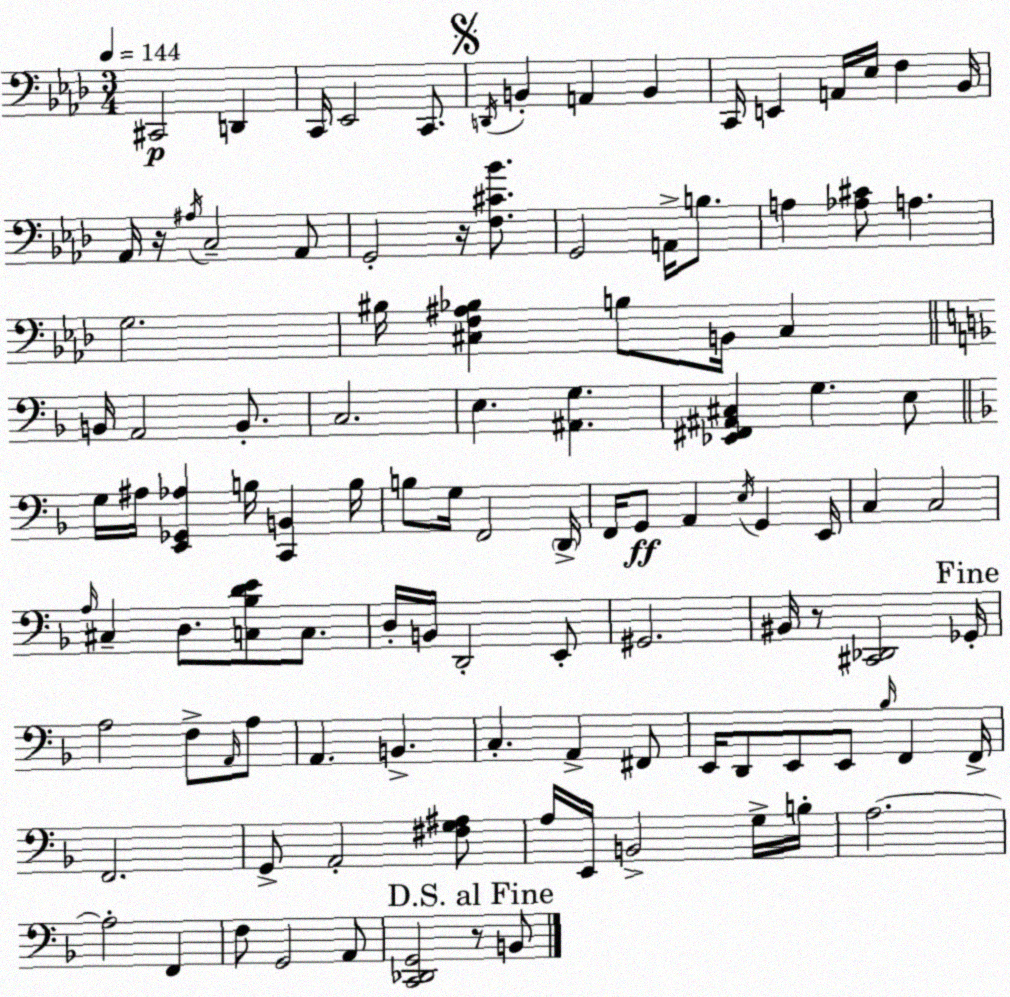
X:1
T:
M:3/4
L:1/8
Q:1/4=144
K:Fm clef=bass
!p!^C,,4 =D,,2 | C,,/2 E,,4 C,,3/2 !segno!| {/=D,,/2} .=B,,2 =A,,2 =B,,2 | C,,/2 =E,,2 =A,,/2 _E,/2 F,2 B,,/2 |
A,,/2 z/2 {/^A,/2} !tenuto!C,4 _A,, | .G,,4 z/2 [F,^CB]3/2 | G,,4 !accent!=A,,/2 =B,3/2 | =A,2 [_A,^C] =A,3 |
G,6 | ^B,/2 [^C,F,^A,_B,]2 =B, =B,,/2 ^C,2 ||
K:Dm clef=bass
=B,,/2 A,,4 .=B,,3/2 | C,6 | E,3 [^A,,G,]3 | [_E,,^F,,^A,,^C,]2 G,3 =E, ||
K:F clef=bass
G,/2 ^A,/2 [E,,_G,,_A,]2 =B,/2 [C,,=B,,]2 =B,/2 | =B, G,/2 F,,4 !accent!D,,/2 | F,,/2 !ff!G,, A,,2 {/E,/2} G,,2 E,,/2 | C,2 C,4 |
{A,/2} !tenuto!^C,2 D,3/2 [=C,B,DE] =C,3/2 | .D,/2 =B,,/2 .D,,4 .E,, | ^G,,6 | ^B,,/2 z [^C,,_D,,]4 ._G,,/2 "^Fine"|
A,4 !accent!F, {A,,/2} A, | A,,3 !accent!=B,,3 | .C,3 !accent!A,,2 ^F,, | E,,/2 D,, E,, E,, {B,/2} F,,2 !accent!F,,/2 |
F,,6 | !accent!G,, .A,,4 [^F,G,^A,] | A,/2 E,,/2 !accent!=B,,4 !accent!G,/2 .=B,/2 | A,6- |
.A,4 F,,2 | F, G,,4 A,, | [C,,_D,,G,,]4 z =B,, "^D.S. al Fine"|]